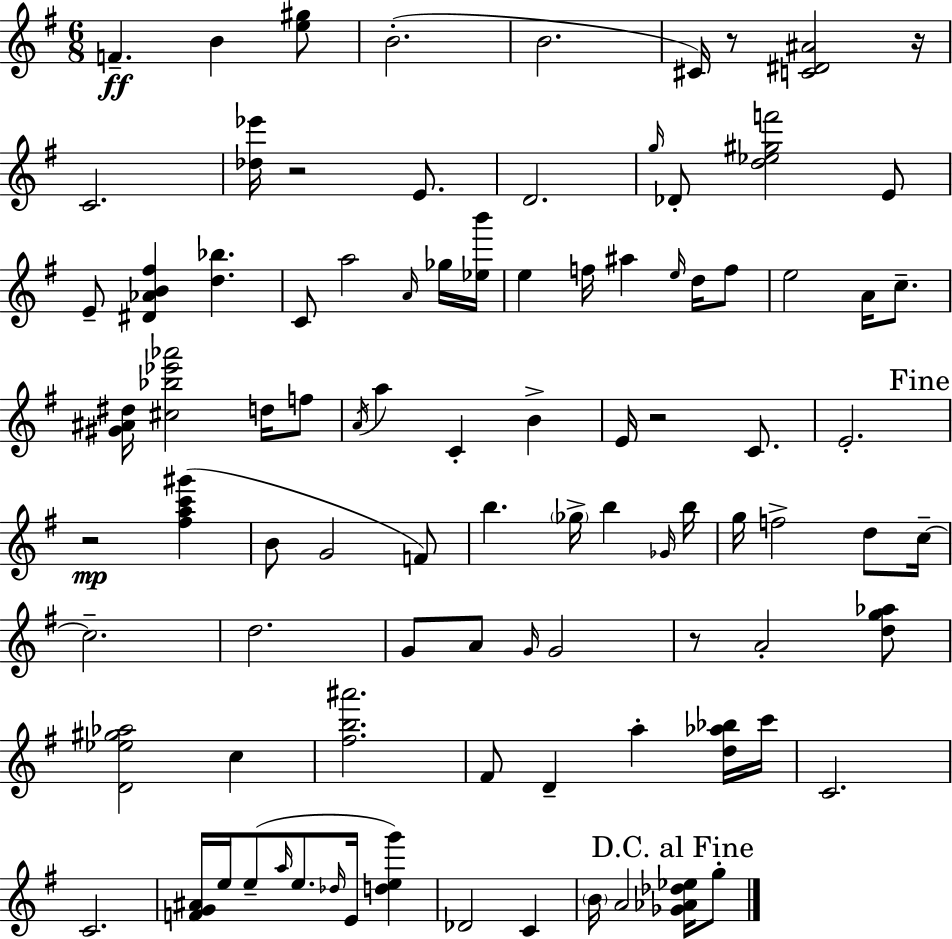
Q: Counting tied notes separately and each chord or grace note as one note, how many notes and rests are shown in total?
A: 94